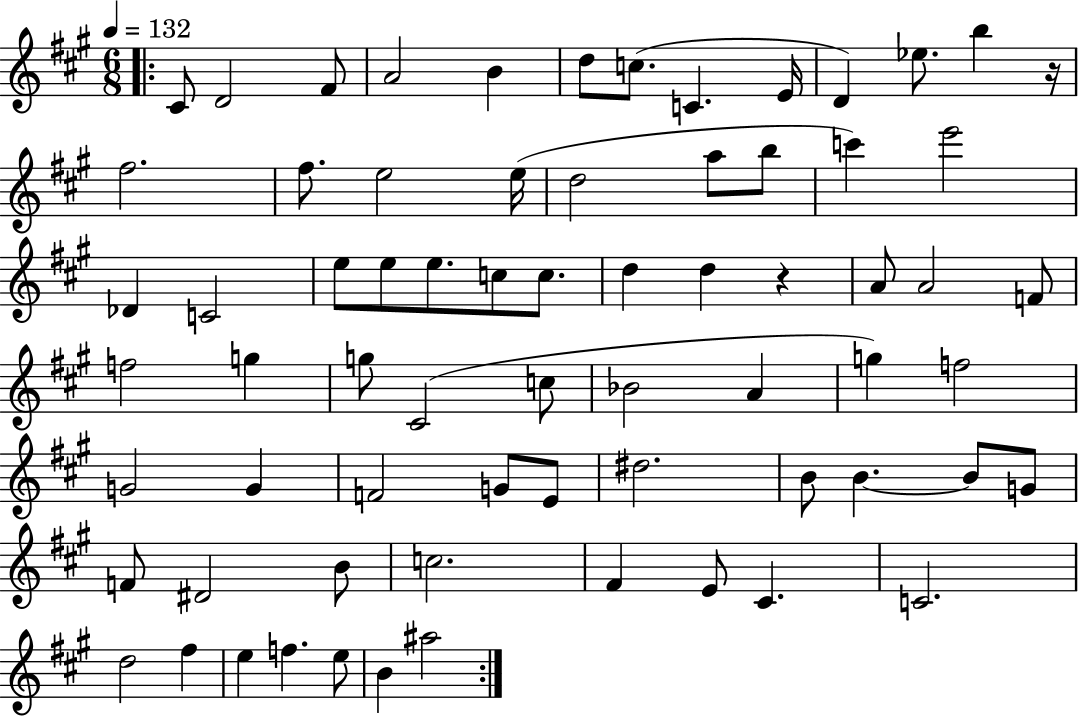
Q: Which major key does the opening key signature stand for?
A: A major